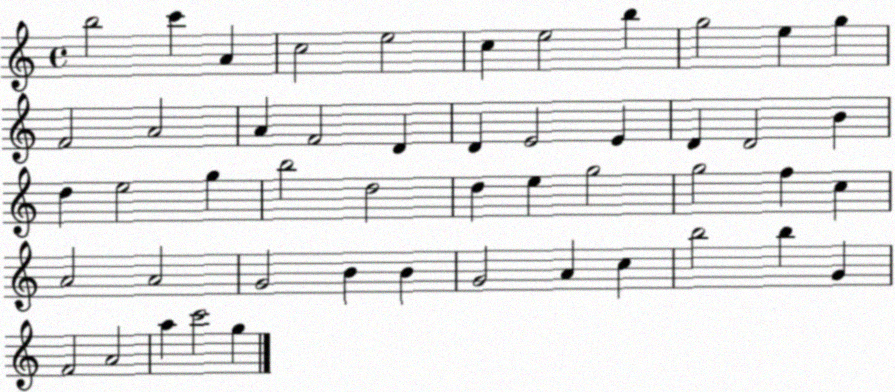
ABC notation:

X:1
T:
M:C
L:1/8
K:C
b4 c'2 A2 | c4 e4 | c2 e4 b2 | g4 e2 g2 |
F4 A4 | A2 F4 D2 | D2 E4 E2 | D2 D4 B2 |
d2 e4 g2 | b4 d4 | d2 e2 g4 | g4 f2 c2 |
A4 A4 | G4 B2 B2 | G4 A2 c2 | b4 b2 G2 |
F4 A4 | a2 c'4 g2 |]